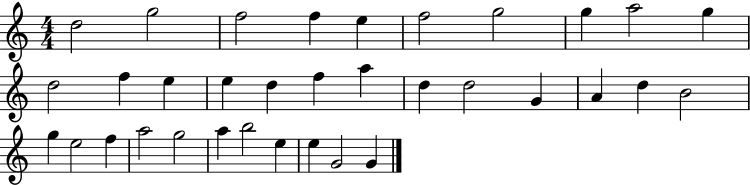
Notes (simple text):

D5/h G5/h F5/h F5/q E5/q F5/h G5/h G5/q A5/h G5/q D5/h F5/q E5/q E5/q D5/q F5/q A5/q D5/q D5/h G4/q A4/q D5/q B4/h G5/q E5/h F5/q A5/h G5/h A5/q B5/h E5/q E5/q G4/h G4/q